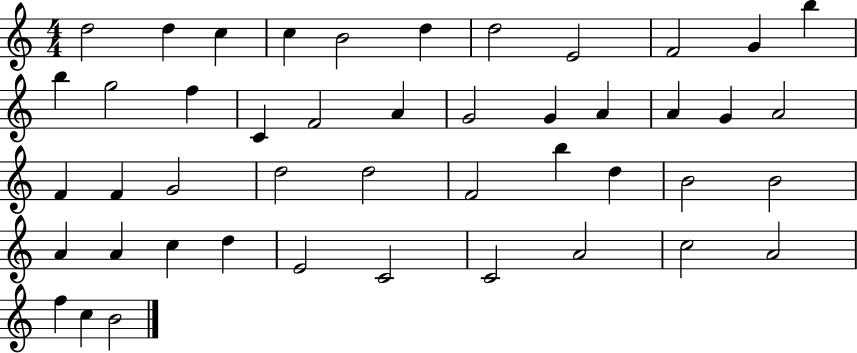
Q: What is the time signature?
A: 4/4